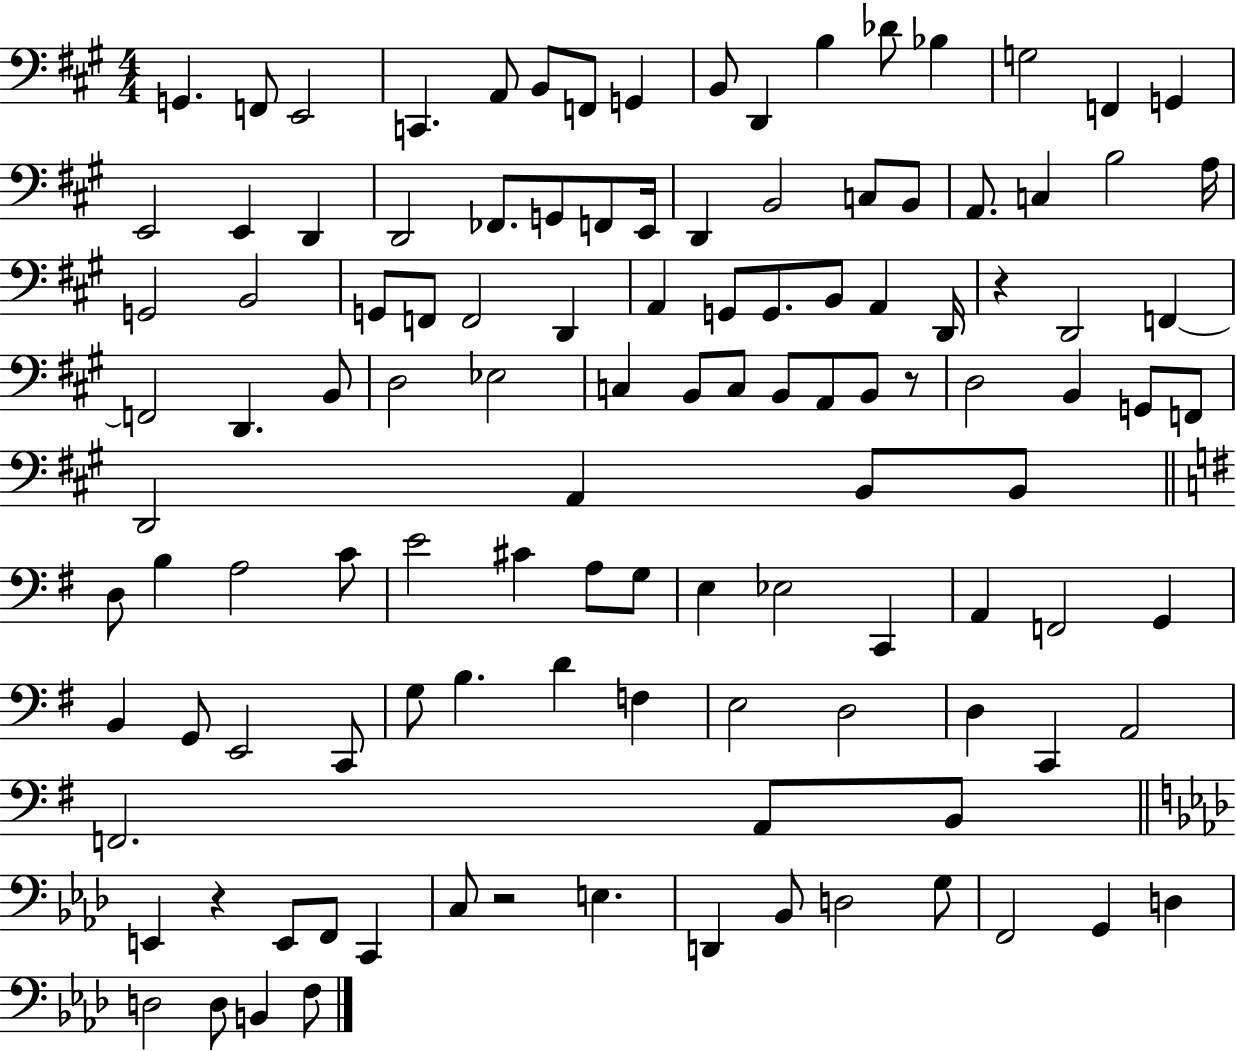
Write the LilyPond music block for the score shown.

{
  \clef bass
  \numericTimeSignature
  \time 4/4
  \key a \major
  g,4. f,8 e,2 | c,4. a,8 b,8 f,8 g,4 | b,8 d,4 b4 des'8 bes4 | g2 f,4 g,4 | \break e,2 e,4 d,4 | d,2 fes,8. g,8 f,8 e,16 | d,4 b,2 c8 b,8 | a,8. c4 b2 a16 | \break g,2 b,2 | g,8 f,8 f,2 d,4 | a,4 g,8 g,8. b,8 a,4 d,16 | r4 d,2 f,4~ | \break f,2 d,4. b,8 | d2 ees2 | c4 b,8 c8 b,8 a,8 b,8 r8 | d2 b,4 g,8 f,8 | \break d,2 a,4 b,8 b,8 | \bar "||" \break \key g \major d8 b4 a2 c'8 | e'2 cis'4 a8 g8 | e4 ees2 c,4 | a,4 f,2 g,4 | \break b,4 g,8 e,2 c,8 | g8 b4. d'4 f4 | e2 d2 | d4 c,4 a,2 | \break f,2. a,8 b,8 | \bar "||" \break \key f \minor e,4 r4 e,8 f,8 c,4 | c8 r2 e4. | d,4 bes,8 d2 g8 | f,2 g,4 d4 | \break d2 d8 b,4 f8 | \bar "|."
}